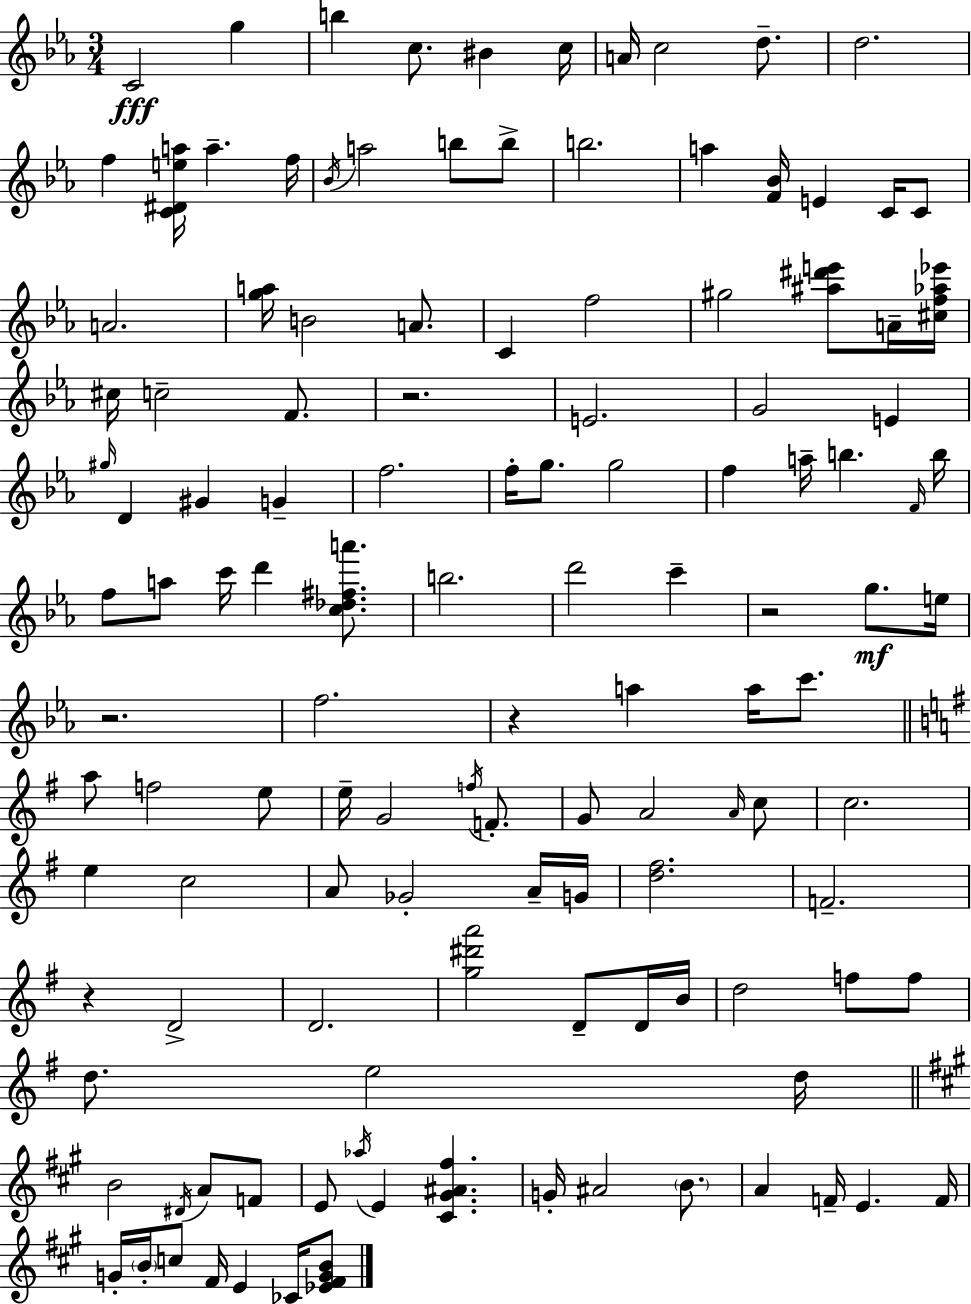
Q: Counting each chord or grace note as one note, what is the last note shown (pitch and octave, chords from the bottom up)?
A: [Eb4,F#4,G4,B4]